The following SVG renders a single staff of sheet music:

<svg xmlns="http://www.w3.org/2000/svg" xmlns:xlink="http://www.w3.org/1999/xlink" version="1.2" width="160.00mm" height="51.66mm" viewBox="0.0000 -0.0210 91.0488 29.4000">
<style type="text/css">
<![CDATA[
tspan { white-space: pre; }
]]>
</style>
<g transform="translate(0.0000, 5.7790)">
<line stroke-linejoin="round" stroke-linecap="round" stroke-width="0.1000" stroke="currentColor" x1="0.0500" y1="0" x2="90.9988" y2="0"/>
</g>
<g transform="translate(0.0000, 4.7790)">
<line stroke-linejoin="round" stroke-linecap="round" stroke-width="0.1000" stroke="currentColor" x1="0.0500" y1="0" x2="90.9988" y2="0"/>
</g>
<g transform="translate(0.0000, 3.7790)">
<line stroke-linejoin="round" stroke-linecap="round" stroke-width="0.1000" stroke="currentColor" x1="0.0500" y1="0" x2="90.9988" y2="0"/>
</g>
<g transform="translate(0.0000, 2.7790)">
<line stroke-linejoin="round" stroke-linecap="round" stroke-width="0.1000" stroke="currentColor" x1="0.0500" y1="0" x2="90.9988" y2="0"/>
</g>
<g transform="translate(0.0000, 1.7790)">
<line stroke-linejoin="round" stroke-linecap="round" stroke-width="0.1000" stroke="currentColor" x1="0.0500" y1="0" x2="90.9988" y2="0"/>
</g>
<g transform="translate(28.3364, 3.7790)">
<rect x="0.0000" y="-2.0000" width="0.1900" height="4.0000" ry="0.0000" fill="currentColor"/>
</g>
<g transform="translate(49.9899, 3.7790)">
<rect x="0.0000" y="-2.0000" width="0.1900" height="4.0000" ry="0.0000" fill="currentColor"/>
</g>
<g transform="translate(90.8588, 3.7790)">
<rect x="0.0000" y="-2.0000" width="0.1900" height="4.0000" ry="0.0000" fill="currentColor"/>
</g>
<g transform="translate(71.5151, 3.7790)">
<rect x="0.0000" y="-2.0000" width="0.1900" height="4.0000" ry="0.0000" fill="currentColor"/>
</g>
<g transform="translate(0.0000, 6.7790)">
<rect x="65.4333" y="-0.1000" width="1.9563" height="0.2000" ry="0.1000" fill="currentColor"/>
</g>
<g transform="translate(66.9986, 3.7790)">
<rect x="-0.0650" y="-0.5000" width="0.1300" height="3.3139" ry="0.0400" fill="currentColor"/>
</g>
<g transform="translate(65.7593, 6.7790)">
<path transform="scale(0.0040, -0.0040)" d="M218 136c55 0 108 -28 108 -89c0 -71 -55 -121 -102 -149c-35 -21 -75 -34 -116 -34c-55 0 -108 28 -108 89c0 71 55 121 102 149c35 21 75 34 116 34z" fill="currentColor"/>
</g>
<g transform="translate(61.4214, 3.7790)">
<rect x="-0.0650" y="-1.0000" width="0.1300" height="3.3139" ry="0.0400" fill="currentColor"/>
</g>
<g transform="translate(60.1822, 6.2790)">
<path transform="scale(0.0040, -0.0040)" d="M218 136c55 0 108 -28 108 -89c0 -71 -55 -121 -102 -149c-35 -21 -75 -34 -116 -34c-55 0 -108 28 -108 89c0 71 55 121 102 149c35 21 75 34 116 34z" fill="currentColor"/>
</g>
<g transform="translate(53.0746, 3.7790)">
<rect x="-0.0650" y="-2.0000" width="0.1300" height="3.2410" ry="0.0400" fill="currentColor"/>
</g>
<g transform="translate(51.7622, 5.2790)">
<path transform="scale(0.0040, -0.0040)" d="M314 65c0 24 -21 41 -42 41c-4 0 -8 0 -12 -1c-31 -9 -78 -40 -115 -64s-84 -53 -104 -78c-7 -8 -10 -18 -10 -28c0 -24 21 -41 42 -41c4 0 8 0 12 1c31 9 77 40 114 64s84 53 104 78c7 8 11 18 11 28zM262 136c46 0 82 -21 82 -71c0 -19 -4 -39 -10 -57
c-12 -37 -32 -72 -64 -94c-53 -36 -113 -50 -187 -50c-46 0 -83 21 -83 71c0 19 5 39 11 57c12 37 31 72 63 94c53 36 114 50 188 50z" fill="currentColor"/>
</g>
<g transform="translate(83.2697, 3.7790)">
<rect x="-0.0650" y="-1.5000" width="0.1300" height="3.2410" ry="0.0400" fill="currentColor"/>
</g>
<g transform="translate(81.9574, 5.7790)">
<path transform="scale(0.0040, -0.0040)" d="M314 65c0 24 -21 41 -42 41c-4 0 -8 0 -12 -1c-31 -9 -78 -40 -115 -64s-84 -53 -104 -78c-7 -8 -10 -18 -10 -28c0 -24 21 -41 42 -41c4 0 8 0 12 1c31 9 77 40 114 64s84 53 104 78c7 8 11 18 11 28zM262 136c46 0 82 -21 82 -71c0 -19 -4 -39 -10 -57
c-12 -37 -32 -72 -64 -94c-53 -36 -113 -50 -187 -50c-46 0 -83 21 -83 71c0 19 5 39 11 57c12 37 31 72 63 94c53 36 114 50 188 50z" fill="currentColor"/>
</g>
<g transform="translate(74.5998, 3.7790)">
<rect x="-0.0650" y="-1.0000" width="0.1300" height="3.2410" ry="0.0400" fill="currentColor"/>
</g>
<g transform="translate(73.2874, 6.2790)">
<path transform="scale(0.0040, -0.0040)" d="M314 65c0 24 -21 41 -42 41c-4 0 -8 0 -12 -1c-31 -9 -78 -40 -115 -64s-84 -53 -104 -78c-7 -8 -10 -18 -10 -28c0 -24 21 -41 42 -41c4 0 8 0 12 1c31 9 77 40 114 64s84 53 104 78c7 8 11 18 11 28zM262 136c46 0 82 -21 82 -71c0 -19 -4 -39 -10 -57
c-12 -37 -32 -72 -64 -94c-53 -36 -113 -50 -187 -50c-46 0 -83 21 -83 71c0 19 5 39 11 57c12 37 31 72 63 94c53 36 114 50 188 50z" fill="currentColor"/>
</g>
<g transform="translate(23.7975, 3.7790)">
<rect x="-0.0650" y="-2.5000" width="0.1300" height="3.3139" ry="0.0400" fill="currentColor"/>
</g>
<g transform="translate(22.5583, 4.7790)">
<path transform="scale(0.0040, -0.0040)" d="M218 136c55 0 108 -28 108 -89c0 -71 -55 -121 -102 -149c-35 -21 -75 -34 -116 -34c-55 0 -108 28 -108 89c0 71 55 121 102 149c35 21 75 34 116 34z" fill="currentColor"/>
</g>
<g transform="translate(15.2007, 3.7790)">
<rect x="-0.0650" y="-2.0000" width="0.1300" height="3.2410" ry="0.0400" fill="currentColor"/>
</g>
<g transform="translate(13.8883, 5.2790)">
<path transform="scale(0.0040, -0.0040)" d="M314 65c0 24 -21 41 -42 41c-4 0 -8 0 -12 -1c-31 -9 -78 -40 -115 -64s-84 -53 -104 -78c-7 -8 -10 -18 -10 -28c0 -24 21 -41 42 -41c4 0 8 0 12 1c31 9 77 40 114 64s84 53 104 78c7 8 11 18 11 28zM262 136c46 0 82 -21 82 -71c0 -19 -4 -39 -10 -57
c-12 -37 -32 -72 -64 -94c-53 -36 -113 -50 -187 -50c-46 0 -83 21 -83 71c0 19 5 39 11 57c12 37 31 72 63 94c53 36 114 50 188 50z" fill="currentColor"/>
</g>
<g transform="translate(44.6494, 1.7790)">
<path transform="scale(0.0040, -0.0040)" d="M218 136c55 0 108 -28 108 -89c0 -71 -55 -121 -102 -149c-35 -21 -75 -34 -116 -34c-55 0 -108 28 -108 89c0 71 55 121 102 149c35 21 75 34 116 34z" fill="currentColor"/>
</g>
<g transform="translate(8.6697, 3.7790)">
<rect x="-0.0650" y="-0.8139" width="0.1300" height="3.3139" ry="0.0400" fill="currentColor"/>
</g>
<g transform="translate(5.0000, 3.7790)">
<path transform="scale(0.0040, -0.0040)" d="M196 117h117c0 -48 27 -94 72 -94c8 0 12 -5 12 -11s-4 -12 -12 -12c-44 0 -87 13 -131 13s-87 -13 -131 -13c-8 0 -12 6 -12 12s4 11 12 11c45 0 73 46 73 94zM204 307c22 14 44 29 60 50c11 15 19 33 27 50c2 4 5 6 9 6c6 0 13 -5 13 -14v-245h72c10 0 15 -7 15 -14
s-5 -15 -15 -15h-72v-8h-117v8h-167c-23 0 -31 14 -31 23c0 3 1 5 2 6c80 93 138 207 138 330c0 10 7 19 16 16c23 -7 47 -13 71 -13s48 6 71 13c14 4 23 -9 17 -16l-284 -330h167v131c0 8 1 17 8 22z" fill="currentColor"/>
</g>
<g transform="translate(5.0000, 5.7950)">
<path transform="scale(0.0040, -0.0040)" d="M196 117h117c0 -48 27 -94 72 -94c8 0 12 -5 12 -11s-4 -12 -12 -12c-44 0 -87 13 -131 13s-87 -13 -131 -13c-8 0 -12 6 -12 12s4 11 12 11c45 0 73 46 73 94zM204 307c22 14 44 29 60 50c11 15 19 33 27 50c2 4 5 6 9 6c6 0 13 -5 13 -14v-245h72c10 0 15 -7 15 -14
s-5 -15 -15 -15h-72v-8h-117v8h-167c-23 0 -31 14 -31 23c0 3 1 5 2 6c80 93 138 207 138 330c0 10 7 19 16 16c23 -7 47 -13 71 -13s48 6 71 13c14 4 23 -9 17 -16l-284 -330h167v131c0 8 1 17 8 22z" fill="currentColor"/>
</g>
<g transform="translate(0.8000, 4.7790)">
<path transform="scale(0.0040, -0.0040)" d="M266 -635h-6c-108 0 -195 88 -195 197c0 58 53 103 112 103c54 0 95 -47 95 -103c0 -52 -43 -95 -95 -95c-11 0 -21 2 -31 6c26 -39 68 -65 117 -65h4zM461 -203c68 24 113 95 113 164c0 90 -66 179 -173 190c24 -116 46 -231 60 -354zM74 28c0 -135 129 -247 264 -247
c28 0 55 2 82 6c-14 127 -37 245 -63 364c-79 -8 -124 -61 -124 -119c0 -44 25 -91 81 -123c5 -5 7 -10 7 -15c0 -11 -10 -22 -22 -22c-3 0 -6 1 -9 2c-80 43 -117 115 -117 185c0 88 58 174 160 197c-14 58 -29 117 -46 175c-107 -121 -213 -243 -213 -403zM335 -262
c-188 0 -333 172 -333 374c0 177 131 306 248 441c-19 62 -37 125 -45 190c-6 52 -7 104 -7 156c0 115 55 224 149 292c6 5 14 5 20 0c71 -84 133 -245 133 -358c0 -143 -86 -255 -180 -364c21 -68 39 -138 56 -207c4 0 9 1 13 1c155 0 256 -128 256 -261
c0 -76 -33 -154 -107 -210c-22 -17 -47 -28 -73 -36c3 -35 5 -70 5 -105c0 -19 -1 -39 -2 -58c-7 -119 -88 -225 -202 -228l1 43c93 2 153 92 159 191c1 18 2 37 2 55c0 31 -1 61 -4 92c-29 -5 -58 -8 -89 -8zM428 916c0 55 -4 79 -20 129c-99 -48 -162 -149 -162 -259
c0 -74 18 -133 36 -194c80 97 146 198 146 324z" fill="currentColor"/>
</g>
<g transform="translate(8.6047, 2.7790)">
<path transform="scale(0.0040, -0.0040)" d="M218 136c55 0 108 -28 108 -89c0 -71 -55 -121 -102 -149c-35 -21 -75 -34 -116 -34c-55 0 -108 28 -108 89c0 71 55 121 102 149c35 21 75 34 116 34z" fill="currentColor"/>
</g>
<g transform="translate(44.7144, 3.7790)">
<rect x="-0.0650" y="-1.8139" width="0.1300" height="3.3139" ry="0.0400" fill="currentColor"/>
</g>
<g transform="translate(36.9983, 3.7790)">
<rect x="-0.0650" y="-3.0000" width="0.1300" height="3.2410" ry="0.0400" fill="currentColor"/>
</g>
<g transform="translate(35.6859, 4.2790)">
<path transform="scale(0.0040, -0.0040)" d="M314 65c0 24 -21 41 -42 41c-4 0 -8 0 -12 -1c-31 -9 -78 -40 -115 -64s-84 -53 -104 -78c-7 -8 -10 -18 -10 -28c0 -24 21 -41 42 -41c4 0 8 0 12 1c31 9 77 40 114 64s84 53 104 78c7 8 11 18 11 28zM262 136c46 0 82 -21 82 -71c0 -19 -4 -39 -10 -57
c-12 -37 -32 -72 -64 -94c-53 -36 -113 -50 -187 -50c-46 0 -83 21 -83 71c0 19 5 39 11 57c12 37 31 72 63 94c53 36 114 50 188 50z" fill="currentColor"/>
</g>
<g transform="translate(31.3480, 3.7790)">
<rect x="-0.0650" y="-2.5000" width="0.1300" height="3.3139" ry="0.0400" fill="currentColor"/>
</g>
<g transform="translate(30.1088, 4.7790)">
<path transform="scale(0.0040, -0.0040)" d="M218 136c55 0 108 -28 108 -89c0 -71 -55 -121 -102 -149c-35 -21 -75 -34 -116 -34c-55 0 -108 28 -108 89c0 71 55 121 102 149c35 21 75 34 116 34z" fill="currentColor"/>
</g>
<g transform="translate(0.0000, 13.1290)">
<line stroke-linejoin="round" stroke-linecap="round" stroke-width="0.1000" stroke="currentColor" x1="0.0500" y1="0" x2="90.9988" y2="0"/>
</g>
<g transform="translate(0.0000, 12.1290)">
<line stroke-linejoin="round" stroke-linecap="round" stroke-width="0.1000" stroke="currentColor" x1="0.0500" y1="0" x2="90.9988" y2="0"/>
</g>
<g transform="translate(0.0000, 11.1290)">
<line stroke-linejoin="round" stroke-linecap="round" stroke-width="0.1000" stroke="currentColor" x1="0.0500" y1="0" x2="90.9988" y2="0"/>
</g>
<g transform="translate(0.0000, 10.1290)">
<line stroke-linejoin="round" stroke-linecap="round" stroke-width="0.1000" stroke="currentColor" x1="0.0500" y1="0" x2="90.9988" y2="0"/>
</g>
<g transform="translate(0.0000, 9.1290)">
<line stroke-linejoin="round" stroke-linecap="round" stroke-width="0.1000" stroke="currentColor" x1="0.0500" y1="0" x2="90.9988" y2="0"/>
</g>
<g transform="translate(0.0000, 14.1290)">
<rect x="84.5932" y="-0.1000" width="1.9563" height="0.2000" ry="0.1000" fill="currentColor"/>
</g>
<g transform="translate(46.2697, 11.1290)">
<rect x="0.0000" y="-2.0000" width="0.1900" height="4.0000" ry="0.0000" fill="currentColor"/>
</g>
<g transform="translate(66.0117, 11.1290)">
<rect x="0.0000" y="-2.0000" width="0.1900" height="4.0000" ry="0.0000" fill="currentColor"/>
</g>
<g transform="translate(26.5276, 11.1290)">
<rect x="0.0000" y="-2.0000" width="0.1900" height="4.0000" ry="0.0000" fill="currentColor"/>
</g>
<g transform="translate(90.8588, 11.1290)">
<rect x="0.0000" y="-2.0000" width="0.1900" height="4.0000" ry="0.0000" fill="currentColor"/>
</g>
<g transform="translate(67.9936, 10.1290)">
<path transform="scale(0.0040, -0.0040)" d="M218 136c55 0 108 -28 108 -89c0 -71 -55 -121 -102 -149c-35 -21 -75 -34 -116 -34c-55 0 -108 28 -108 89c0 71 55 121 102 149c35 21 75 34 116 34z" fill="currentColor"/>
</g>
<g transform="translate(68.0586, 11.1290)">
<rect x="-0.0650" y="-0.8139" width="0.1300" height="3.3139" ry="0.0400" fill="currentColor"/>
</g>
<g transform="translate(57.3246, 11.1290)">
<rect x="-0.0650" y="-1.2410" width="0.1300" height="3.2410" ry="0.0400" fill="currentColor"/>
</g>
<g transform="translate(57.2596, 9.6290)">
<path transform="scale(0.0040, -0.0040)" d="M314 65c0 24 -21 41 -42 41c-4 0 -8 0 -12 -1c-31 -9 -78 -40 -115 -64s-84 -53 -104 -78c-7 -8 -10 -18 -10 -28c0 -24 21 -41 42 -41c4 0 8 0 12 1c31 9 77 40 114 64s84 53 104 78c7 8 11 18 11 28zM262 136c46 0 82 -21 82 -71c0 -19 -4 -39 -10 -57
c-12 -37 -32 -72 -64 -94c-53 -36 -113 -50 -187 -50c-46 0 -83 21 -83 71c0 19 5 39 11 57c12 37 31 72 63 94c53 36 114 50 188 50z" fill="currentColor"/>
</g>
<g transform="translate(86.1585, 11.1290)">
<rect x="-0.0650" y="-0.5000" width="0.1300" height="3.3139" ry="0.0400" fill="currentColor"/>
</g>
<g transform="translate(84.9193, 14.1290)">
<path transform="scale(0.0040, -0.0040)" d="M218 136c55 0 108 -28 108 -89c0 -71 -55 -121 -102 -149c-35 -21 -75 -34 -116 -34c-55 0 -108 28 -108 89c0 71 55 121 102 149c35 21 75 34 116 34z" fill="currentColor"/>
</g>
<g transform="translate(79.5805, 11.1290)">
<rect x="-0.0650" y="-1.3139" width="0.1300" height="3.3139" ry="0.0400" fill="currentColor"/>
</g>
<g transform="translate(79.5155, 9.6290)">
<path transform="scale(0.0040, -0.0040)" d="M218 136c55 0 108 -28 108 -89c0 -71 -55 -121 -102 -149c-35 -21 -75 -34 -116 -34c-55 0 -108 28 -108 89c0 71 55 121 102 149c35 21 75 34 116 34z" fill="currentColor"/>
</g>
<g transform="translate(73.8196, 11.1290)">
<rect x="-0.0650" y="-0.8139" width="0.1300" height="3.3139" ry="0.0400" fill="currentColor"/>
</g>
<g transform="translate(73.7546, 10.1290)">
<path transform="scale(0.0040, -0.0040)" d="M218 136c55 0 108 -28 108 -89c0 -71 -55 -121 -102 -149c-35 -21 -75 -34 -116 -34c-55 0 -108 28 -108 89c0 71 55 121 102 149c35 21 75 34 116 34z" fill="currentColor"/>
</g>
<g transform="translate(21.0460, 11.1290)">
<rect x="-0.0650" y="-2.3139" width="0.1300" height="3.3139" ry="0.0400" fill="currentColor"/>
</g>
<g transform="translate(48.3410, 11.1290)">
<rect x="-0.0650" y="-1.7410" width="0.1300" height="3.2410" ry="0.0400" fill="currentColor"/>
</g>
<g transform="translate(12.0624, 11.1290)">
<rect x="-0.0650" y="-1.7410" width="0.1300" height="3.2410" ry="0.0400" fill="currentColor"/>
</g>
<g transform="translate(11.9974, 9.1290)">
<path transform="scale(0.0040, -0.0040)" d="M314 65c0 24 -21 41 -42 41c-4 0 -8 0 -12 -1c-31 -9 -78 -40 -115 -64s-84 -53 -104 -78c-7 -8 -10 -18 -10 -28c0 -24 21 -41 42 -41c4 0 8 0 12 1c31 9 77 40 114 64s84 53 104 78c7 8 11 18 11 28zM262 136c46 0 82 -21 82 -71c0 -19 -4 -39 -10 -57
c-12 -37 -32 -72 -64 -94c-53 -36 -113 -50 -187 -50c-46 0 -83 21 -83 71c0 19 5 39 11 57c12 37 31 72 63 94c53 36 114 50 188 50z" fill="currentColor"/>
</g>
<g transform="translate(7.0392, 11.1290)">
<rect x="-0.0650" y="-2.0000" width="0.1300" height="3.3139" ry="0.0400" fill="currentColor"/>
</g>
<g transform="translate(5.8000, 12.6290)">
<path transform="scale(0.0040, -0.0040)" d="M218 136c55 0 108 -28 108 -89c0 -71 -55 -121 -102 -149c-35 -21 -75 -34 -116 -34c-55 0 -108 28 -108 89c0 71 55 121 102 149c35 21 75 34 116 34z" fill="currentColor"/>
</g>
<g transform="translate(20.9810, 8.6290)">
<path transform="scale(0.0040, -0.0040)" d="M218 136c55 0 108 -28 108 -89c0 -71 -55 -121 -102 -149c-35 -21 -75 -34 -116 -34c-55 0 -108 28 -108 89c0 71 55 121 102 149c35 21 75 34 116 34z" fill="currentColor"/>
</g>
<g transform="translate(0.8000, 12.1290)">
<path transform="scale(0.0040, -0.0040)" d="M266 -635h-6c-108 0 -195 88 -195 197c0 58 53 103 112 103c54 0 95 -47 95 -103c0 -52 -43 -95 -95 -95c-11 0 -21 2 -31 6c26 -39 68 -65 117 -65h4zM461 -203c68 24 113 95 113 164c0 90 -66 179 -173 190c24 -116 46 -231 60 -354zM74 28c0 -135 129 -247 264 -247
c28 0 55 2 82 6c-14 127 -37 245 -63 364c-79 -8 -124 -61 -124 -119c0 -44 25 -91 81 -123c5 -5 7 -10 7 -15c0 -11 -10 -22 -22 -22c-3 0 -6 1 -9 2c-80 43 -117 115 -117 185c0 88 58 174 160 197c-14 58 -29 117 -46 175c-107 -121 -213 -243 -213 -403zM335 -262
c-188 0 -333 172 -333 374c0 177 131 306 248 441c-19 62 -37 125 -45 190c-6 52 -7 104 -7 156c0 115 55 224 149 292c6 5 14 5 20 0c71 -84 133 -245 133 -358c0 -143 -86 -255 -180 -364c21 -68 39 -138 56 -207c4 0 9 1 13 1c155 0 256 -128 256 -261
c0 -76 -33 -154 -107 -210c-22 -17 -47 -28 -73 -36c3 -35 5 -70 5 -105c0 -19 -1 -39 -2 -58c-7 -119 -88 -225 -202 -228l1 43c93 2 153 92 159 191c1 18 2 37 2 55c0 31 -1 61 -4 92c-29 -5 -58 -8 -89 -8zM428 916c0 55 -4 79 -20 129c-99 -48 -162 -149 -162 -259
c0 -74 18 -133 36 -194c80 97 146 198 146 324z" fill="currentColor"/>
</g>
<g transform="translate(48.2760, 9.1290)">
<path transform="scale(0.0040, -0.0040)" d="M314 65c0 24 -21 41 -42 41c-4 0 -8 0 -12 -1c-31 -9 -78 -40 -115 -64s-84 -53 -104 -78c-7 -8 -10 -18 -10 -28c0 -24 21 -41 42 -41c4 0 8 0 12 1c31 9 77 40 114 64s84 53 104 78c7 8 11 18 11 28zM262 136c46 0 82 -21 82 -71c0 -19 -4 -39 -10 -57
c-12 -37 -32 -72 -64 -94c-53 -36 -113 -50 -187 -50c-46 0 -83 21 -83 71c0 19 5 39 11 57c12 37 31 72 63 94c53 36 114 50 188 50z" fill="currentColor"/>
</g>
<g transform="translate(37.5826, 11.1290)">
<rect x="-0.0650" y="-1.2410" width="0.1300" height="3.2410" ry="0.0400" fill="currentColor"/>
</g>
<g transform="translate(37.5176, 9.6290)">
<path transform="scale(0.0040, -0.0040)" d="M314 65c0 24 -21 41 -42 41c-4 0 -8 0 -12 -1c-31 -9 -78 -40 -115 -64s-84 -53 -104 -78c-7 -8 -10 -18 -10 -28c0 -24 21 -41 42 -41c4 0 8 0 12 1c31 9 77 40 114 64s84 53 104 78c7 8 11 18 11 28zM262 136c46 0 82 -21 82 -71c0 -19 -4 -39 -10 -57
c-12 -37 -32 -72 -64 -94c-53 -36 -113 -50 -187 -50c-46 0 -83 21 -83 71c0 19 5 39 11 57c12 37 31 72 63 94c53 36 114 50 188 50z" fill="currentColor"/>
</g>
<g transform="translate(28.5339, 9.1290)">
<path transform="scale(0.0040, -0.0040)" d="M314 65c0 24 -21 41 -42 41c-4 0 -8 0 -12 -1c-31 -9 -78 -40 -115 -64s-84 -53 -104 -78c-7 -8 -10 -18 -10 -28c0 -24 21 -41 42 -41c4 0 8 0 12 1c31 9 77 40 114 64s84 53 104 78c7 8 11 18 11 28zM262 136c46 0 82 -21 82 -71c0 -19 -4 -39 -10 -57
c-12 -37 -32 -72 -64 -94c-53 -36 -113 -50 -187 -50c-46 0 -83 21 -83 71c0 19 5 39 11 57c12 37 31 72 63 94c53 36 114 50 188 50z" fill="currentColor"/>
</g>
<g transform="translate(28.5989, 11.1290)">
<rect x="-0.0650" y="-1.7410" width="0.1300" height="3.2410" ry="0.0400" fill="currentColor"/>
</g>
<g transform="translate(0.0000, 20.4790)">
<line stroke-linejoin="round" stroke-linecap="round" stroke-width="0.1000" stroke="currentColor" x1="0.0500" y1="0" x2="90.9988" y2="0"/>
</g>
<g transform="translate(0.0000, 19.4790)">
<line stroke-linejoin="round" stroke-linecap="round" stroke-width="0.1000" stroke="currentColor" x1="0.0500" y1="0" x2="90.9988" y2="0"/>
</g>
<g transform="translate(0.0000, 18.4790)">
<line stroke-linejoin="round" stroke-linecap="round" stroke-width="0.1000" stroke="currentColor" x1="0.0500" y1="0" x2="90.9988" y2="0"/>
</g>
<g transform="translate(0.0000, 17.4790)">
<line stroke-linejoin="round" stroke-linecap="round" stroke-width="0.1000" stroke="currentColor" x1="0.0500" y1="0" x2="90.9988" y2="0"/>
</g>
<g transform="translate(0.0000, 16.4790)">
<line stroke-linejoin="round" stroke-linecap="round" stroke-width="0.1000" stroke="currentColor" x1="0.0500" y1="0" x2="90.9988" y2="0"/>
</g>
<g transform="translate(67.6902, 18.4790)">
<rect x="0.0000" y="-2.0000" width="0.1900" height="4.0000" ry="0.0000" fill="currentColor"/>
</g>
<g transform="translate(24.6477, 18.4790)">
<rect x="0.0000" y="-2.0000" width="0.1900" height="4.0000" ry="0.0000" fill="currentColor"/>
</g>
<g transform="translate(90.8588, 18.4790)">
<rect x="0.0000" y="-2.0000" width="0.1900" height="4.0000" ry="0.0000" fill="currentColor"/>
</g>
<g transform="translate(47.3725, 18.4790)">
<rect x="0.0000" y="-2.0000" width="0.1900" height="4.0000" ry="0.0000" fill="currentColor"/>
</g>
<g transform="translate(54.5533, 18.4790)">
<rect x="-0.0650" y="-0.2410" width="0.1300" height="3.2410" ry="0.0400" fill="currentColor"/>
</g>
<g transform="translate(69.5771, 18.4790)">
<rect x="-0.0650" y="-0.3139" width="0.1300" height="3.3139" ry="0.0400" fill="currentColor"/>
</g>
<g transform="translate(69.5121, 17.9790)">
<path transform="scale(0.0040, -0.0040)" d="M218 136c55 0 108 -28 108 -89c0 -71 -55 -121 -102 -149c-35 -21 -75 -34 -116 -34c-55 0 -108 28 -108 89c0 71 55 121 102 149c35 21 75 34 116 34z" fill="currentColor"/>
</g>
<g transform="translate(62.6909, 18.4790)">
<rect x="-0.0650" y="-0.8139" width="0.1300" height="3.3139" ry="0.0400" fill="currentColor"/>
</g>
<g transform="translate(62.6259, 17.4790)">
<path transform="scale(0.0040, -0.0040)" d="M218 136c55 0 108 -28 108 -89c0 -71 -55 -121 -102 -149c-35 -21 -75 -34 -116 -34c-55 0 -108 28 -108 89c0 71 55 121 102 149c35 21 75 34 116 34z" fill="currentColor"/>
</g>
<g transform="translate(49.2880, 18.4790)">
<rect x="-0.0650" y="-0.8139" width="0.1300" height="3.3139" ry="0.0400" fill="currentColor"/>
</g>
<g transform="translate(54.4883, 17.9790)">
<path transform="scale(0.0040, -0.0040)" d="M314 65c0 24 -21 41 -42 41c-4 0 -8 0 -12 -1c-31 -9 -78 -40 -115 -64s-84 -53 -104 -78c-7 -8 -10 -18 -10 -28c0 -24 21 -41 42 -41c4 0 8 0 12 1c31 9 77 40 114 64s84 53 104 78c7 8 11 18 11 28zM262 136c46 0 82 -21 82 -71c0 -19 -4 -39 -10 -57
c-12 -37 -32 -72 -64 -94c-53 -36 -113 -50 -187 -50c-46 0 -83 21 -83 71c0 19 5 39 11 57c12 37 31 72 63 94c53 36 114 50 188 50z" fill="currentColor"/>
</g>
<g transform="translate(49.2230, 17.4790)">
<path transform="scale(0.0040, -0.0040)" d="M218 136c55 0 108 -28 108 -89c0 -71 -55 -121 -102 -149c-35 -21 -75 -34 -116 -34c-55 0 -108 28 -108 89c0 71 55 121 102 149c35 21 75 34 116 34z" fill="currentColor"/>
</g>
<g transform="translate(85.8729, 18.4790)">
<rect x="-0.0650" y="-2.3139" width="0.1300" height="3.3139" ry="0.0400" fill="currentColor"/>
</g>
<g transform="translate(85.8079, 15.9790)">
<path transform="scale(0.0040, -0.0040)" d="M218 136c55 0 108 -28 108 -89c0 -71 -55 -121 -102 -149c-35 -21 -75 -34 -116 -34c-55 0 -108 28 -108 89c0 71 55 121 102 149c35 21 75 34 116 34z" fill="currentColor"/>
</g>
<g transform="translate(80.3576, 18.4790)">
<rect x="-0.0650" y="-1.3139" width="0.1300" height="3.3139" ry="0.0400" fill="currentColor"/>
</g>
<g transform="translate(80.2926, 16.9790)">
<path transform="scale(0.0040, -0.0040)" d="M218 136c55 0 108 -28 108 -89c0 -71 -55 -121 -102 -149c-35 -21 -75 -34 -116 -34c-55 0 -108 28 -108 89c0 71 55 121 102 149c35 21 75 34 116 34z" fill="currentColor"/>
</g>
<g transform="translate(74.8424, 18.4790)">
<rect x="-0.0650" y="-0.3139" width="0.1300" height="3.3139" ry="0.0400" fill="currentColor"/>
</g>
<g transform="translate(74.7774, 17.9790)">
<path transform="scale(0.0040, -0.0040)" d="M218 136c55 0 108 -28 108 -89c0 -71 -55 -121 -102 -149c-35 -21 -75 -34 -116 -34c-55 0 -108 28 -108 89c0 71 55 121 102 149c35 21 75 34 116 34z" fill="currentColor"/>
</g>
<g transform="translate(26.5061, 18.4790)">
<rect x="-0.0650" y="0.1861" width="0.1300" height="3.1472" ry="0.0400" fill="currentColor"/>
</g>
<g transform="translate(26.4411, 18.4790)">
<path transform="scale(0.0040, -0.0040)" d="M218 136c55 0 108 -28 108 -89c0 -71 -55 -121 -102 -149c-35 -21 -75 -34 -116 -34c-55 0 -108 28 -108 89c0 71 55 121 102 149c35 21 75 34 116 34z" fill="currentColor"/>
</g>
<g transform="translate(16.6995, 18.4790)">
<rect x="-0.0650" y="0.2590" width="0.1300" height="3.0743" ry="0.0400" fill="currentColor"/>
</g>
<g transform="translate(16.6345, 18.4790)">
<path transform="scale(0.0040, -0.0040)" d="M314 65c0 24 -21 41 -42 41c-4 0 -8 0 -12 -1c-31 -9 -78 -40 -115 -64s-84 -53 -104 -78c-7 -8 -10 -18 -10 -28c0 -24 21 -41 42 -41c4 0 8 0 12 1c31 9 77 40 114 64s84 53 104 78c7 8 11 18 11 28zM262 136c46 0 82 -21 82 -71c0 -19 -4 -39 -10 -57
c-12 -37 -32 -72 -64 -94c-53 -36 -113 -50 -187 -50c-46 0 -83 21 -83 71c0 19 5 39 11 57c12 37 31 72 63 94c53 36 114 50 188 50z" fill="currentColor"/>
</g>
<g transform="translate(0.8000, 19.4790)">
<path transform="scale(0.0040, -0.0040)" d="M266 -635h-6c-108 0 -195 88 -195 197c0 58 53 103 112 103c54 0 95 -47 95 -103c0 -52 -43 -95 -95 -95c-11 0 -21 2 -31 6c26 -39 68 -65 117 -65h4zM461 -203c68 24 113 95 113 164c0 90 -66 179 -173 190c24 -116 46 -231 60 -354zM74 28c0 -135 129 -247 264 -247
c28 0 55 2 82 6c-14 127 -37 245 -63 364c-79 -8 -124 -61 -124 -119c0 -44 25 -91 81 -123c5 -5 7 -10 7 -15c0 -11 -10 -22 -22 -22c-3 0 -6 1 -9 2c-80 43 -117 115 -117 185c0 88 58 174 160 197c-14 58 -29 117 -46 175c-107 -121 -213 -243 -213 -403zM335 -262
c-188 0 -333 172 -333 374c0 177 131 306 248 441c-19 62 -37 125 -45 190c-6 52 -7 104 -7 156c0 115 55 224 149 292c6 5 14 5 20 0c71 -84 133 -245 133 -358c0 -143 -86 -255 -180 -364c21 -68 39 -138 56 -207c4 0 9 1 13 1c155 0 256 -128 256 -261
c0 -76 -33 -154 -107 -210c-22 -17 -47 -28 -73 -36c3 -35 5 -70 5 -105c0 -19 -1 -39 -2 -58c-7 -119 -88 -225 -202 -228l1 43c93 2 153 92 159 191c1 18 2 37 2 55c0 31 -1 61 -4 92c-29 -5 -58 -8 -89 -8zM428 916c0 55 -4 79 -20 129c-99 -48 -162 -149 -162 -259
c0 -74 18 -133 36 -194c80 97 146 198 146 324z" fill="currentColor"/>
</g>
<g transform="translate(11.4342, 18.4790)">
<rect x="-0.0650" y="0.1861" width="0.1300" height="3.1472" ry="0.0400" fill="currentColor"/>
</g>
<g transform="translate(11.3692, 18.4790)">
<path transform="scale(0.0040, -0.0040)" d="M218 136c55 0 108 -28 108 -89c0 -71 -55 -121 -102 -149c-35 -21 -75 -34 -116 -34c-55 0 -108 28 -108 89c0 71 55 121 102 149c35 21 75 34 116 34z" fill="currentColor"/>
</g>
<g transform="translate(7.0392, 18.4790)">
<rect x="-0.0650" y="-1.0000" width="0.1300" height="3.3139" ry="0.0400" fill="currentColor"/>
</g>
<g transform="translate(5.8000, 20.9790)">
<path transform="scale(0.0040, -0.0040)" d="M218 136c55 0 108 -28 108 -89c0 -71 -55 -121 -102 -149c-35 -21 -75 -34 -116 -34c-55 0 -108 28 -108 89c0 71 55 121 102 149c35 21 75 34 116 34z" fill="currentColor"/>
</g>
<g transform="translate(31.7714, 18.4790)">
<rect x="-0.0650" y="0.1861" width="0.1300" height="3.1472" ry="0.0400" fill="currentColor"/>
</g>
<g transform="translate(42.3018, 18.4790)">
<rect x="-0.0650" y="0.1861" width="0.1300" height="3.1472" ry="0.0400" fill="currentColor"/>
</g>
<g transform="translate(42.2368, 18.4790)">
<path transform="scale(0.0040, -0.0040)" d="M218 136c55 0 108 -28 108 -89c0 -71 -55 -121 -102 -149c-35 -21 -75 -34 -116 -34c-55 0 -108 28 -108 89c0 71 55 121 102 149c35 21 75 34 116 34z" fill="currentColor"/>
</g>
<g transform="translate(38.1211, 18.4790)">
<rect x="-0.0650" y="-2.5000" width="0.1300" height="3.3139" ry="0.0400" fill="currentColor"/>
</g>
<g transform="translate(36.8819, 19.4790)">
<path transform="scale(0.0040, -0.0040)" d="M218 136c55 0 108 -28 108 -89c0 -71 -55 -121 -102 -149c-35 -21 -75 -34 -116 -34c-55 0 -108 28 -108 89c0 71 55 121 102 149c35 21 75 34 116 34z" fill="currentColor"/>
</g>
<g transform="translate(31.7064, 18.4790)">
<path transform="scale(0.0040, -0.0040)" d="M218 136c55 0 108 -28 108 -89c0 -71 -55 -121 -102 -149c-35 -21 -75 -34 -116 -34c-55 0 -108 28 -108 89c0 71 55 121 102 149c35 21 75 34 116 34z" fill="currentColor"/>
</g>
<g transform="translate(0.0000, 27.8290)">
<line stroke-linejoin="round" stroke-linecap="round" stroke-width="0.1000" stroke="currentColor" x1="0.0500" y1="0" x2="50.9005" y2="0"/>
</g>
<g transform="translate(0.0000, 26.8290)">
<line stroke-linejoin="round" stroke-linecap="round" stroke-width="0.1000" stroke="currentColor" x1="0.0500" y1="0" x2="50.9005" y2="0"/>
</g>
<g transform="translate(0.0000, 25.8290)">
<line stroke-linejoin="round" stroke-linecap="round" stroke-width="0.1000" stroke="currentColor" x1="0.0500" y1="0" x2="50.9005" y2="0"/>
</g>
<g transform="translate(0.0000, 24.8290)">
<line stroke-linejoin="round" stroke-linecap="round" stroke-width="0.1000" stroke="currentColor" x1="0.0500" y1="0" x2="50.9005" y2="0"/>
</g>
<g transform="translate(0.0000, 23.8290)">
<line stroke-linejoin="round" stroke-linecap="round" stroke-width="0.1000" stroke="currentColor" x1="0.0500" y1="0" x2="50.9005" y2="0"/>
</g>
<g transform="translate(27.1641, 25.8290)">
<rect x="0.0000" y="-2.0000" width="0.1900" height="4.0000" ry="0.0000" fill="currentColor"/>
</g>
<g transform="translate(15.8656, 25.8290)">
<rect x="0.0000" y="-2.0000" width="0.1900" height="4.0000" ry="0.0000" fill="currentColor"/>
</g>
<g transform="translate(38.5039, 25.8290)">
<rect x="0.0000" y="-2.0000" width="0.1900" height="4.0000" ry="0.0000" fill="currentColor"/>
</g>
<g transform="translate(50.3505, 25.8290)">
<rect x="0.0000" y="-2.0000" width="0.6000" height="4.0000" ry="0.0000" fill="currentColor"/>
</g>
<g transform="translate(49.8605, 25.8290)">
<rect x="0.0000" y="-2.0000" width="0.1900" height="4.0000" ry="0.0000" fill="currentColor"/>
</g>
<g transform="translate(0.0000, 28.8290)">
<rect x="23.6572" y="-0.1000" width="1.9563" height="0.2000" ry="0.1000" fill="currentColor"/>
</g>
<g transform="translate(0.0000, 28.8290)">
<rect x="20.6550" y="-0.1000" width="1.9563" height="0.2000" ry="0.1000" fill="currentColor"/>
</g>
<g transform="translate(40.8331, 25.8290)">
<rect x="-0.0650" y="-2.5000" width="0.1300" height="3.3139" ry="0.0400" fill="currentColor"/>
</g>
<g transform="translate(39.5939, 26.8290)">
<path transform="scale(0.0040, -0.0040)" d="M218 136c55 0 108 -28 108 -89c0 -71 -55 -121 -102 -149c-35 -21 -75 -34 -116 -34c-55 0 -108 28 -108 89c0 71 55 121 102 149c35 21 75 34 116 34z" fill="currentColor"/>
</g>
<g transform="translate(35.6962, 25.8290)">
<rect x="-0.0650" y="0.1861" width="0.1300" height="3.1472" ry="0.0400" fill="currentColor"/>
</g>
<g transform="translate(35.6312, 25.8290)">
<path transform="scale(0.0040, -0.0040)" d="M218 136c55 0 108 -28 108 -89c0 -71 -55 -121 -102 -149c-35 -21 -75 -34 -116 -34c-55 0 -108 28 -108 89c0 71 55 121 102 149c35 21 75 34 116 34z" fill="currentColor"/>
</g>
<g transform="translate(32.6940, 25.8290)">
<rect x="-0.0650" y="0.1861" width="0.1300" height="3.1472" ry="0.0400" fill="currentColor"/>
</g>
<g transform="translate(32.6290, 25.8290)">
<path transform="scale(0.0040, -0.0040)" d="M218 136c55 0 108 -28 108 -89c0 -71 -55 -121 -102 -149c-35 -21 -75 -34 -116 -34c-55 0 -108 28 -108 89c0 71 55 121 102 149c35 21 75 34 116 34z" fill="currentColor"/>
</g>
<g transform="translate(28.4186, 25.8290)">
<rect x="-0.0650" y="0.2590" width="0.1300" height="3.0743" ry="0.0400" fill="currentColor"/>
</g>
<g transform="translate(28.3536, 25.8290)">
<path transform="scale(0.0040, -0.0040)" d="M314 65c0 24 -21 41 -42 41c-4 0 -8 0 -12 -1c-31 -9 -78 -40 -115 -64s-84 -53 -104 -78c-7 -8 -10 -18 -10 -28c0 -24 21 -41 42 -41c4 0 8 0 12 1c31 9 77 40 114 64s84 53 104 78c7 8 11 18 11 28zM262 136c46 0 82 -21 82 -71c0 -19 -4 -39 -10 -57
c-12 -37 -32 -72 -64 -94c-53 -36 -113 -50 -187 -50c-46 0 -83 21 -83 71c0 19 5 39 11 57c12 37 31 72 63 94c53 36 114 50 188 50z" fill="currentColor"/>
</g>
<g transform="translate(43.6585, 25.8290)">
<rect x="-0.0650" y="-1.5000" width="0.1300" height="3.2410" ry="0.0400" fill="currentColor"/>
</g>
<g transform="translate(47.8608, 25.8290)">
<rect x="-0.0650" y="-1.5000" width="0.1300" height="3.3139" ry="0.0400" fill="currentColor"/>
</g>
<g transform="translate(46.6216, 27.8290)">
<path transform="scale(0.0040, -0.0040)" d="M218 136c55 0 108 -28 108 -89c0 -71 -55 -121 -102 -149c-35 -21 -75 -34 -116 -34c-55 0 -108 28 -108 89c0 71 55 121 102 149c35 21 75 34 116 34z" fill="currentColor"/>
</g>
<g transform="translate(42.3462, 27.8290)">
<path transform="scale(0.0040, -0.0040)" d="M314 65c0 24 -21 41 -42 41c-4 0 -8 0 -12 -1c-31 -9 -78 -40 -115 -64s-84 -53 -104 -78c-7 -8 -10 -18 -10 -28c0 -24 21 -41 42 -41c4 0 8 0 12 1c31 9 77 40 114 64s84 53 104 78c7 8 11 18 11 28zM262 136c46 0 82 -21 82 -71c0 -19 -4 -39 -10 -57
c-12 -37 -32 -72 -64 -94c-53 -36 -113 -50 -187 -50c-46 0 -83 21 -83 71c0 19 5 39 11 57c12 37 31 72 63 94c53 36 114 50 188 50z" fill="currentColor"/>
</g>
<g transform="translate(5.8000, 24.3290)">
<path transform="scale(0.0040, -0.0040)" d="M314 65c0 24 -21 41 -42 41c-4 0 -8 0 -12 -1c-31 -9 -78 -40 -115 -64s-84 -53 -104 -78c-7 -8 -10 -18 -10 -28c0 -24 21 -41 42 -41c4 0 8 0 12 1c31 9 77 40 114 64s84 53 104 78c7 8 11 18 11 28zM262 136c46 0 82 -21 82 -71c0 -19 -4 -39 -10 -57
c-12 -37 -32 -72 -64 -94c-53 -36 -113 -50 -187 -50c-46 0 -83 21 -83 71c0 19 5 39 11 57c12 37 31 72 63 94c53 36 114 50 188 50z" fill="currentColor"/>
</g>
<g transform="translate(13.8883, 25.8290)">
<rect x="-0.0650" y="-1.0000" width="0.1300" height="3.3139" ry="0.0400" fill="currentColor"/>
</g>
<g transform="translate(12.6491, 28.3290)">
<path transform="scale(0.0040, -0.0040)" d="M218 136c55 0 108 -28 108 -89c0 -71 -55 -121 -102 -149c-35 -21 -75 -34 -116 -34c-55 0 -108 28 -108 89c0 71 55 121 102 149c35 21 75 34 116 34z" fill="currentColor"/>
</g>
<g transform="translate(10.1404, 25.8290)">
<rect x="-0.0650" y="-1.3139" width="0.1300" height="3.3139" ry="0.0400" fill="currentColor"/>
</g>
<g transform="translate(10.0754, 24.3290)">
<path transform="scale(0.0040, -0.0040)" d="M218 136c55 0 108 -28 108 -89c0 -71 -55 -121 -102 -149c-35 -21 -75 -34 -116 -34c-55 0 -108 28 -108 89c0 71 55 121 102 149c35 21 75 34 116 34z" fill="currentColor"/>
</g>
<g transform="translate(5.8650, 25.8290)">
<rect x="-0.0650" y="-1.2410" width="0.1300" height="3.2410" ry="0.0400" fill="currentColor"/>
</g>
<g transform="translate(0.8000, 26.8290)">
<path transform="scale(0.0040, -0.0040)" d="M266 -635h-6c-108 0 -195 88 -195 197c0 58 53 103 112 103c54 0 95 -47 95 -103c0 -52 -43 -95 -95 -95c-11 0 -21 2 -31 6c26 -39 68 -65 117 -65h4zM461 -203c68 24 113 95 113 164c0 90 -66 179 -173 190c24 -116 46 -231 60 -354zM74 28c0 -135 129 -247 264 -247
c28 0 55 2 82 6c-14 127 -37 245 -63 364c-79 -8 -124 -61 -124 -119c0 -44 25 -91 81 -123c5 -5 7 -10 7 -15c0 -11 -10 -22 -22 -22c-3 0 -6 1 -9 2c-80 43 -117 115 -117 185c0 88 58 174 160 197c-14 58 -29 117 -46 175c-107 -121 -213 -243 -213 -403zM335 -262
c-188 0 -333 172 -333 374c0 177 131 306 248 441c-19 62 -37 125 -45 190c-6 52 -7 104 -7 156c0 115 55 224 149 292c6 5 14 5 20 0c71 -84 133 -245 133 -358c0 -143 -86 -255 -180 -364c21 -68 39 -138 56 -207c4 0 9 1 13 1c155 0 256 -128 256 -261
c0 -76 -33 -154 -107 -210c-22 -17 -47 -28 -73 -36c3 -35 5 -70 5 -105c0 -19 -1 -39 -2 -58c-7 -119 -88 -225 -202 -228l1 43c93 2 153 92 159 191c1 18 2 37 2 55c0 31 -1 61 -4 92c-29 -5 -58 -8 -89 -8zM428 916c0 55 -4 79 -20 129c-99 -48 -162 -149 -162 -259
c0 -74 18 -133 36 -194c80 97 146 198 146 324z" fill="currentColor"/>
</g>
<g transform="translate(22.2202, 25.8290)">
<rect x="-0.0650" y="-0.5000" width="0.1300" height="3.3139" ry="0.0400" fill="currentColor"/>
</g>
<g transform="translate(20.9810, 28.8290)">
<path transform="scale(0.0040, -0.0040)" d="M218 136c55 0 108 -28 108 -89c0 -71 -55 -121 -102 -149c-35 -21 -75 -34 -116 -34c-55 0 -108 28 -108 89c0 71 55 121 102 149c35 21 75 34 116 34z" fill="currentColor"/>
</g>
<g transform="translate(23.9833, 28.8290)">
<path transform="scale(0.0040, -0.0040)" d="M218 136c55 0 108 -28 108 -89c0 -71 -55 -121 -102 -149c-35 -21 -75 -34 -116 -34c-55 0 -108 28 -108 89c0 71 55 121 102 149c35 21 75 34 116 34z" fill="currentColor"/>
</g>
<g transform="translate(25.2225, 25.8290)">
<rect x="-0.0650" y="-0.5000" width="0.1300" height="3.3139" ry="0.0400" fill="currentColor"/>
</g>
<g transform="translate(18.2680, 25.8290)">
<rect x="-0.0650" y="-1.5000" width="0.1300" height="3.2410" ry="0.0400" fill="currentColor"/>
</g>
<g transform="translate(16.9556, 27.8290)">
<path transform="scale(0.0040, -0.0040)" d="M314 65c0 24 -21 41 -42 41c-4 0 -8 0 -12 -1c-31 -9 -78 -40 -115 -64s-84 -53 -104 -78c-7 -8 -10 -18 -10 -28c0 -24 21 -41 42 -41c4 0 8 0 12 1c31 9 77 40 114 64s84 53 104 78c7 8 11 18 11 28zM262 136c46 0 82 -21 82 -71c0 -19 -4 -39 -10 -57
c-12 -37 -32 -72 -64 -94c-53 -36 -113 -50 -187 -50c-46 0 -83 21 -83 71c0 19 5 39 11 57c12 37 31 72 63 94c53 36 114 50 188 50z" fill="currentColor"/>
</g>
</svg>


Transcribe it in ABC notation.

X:1
T:
M:4/4
L:1/8
K:C
d2 F4 G2 | G2 A4 f2 | F4 D2 C2 | D4 E4 |
F2 f4 g2 | f4 e4 | f4 e4 | d2 d2 e2 C2 |
D2 B2 B4 | B2 B2 G2 B2 | d2 c4 d2 | c2 c2 e2 g2 |
e4 e2 D2 | E4 C2 C2 | B4 B2 B2 | G2 E4 E2 |]